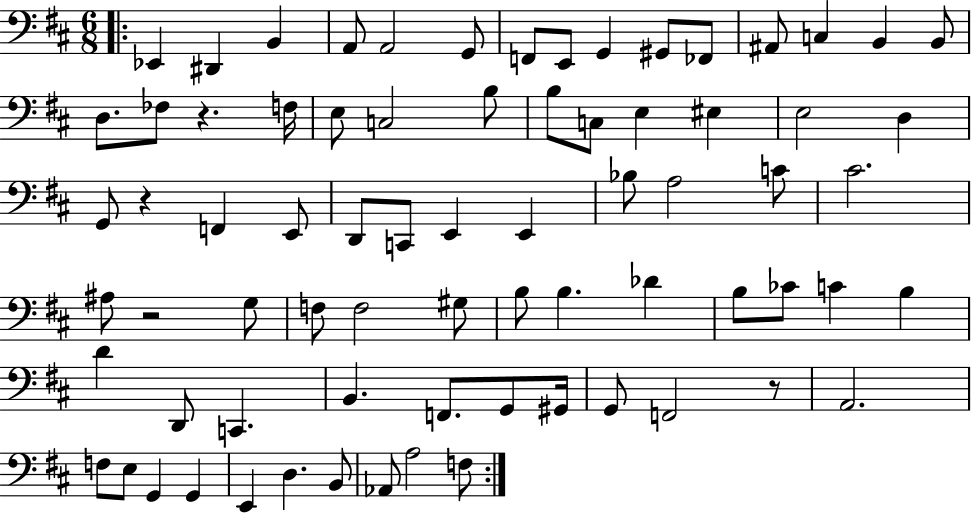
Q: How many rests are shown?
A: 4